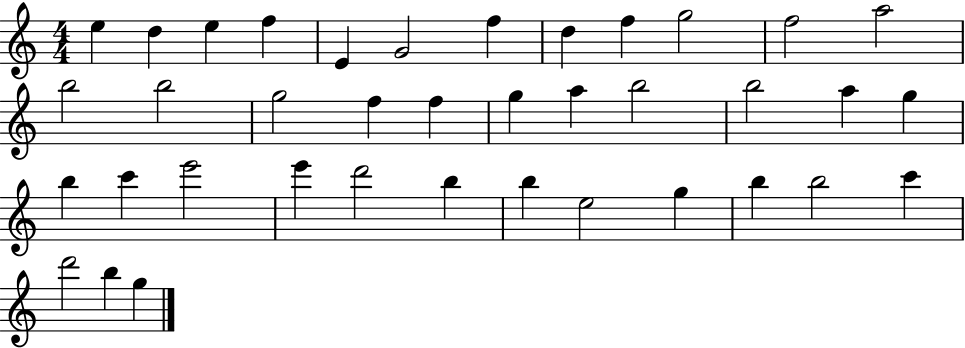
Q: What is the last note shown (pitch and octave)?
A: G5